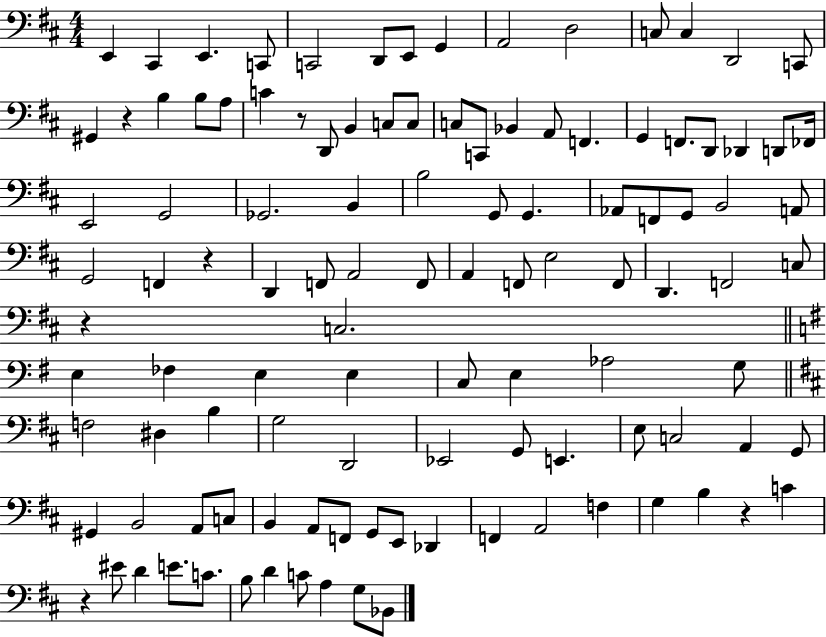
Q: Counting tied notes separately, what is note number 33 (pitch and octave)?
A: D2